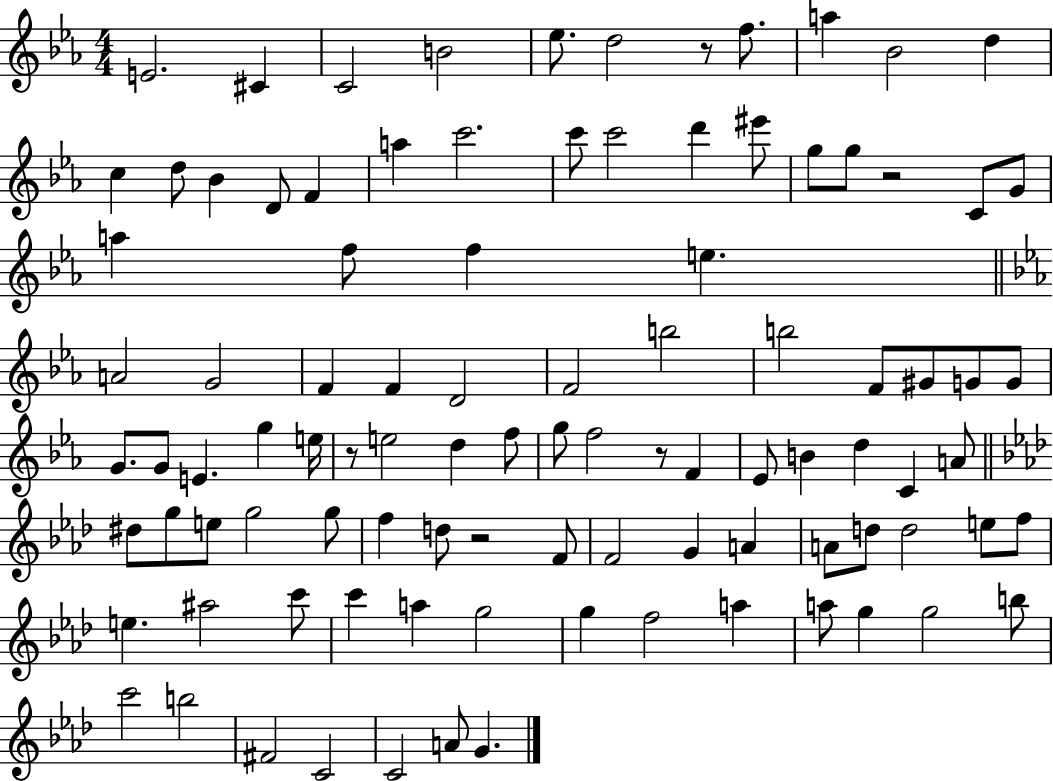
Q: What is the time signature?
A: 4/4